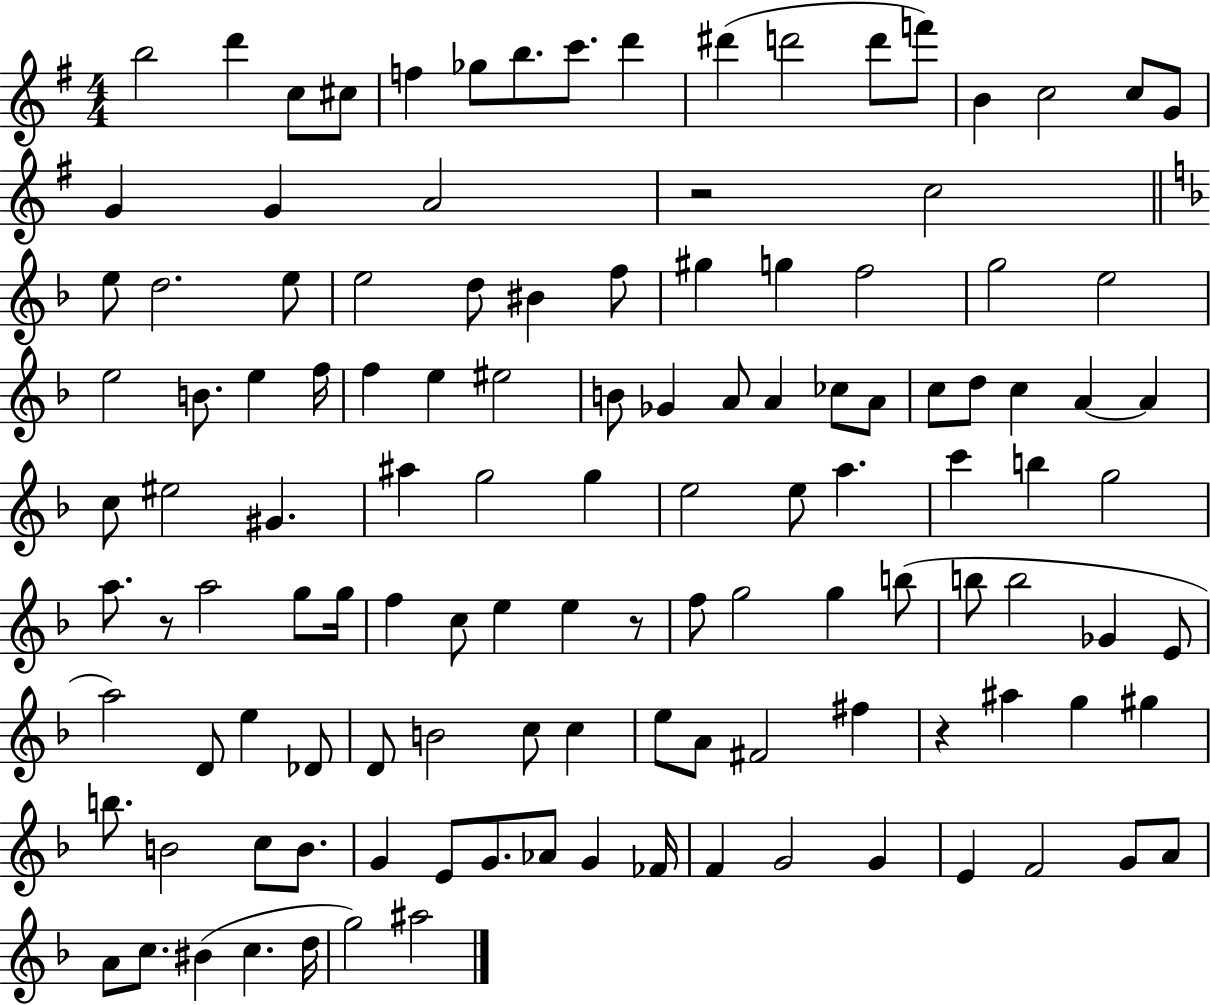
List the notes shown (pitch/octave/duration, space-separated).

B5/h D6/q C5/e C#5/e F5/q Gb5/e B5/e. C6/e. D6/q D#6/q D6/h D6/e F6/e B4/q C5/h C5/e G4/e G4/q G4/q A4/h R/h C5/h E5/e D5/h. E5/e E5/h D5/e B#4/q F5/e G#5/q G5/q F5/h G5/h E5/h E5/h B4/e. E5/q F5/s F5/q E5/q E#5/h B4/e Gb4/q A4/e A4/q Cb5/e A4/e C5/e D5/e C5/q A4/q A4/q C5/e E#5/h G#4/q. A#5/q G5/h G5/q E5/h E5/e A5/q. C6/q B5/q G5/h A5/e. R/e A5/h G5/e G5/s F5/q C5/e E5/q E5/q R/e F5/e G5/h G5/q B5/e B5/e B5/h Gb4/q E4/e A5/h D4/e E5/q Db4/e D4/e B4/h C5/e C5/q E5/e A4/e F#4/h F#5/q R/q A#5/q G5/q G#5/q B5/e. B4/h C5/e B4/e. G4/q E4/e G4/e. Ab4/e G4/q Fb4/s F4/q G4/h G4/q E4/q F4/h G4/e A4/e A4/e C5/e. B#4/q C5/q. D5/s G5/h A#5/h